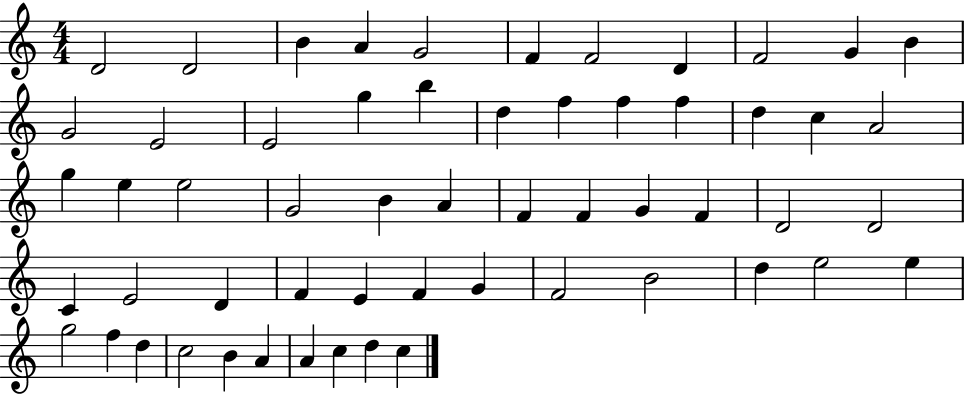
X:1
T:
M:4/4
L:1/8
K:C
D4 D4 | B2 A2 G4 | F2 F4 D2 | F4 G2 B2 |
G4 E4 | E4 g2 b2 | d2 f2 f2 f2 | d2 c2 A4 |
g2 e2 e4 | G4 B2 A2 | F2 F2 G2 F2 | D4 D4 |
C2 E4 D2 | F2 E2 F2 G2 | F4 B4 | d2 e4 e2 |
g4 f2 d2 | c4 B2 A2 | A2 c2 d2 c2 |]